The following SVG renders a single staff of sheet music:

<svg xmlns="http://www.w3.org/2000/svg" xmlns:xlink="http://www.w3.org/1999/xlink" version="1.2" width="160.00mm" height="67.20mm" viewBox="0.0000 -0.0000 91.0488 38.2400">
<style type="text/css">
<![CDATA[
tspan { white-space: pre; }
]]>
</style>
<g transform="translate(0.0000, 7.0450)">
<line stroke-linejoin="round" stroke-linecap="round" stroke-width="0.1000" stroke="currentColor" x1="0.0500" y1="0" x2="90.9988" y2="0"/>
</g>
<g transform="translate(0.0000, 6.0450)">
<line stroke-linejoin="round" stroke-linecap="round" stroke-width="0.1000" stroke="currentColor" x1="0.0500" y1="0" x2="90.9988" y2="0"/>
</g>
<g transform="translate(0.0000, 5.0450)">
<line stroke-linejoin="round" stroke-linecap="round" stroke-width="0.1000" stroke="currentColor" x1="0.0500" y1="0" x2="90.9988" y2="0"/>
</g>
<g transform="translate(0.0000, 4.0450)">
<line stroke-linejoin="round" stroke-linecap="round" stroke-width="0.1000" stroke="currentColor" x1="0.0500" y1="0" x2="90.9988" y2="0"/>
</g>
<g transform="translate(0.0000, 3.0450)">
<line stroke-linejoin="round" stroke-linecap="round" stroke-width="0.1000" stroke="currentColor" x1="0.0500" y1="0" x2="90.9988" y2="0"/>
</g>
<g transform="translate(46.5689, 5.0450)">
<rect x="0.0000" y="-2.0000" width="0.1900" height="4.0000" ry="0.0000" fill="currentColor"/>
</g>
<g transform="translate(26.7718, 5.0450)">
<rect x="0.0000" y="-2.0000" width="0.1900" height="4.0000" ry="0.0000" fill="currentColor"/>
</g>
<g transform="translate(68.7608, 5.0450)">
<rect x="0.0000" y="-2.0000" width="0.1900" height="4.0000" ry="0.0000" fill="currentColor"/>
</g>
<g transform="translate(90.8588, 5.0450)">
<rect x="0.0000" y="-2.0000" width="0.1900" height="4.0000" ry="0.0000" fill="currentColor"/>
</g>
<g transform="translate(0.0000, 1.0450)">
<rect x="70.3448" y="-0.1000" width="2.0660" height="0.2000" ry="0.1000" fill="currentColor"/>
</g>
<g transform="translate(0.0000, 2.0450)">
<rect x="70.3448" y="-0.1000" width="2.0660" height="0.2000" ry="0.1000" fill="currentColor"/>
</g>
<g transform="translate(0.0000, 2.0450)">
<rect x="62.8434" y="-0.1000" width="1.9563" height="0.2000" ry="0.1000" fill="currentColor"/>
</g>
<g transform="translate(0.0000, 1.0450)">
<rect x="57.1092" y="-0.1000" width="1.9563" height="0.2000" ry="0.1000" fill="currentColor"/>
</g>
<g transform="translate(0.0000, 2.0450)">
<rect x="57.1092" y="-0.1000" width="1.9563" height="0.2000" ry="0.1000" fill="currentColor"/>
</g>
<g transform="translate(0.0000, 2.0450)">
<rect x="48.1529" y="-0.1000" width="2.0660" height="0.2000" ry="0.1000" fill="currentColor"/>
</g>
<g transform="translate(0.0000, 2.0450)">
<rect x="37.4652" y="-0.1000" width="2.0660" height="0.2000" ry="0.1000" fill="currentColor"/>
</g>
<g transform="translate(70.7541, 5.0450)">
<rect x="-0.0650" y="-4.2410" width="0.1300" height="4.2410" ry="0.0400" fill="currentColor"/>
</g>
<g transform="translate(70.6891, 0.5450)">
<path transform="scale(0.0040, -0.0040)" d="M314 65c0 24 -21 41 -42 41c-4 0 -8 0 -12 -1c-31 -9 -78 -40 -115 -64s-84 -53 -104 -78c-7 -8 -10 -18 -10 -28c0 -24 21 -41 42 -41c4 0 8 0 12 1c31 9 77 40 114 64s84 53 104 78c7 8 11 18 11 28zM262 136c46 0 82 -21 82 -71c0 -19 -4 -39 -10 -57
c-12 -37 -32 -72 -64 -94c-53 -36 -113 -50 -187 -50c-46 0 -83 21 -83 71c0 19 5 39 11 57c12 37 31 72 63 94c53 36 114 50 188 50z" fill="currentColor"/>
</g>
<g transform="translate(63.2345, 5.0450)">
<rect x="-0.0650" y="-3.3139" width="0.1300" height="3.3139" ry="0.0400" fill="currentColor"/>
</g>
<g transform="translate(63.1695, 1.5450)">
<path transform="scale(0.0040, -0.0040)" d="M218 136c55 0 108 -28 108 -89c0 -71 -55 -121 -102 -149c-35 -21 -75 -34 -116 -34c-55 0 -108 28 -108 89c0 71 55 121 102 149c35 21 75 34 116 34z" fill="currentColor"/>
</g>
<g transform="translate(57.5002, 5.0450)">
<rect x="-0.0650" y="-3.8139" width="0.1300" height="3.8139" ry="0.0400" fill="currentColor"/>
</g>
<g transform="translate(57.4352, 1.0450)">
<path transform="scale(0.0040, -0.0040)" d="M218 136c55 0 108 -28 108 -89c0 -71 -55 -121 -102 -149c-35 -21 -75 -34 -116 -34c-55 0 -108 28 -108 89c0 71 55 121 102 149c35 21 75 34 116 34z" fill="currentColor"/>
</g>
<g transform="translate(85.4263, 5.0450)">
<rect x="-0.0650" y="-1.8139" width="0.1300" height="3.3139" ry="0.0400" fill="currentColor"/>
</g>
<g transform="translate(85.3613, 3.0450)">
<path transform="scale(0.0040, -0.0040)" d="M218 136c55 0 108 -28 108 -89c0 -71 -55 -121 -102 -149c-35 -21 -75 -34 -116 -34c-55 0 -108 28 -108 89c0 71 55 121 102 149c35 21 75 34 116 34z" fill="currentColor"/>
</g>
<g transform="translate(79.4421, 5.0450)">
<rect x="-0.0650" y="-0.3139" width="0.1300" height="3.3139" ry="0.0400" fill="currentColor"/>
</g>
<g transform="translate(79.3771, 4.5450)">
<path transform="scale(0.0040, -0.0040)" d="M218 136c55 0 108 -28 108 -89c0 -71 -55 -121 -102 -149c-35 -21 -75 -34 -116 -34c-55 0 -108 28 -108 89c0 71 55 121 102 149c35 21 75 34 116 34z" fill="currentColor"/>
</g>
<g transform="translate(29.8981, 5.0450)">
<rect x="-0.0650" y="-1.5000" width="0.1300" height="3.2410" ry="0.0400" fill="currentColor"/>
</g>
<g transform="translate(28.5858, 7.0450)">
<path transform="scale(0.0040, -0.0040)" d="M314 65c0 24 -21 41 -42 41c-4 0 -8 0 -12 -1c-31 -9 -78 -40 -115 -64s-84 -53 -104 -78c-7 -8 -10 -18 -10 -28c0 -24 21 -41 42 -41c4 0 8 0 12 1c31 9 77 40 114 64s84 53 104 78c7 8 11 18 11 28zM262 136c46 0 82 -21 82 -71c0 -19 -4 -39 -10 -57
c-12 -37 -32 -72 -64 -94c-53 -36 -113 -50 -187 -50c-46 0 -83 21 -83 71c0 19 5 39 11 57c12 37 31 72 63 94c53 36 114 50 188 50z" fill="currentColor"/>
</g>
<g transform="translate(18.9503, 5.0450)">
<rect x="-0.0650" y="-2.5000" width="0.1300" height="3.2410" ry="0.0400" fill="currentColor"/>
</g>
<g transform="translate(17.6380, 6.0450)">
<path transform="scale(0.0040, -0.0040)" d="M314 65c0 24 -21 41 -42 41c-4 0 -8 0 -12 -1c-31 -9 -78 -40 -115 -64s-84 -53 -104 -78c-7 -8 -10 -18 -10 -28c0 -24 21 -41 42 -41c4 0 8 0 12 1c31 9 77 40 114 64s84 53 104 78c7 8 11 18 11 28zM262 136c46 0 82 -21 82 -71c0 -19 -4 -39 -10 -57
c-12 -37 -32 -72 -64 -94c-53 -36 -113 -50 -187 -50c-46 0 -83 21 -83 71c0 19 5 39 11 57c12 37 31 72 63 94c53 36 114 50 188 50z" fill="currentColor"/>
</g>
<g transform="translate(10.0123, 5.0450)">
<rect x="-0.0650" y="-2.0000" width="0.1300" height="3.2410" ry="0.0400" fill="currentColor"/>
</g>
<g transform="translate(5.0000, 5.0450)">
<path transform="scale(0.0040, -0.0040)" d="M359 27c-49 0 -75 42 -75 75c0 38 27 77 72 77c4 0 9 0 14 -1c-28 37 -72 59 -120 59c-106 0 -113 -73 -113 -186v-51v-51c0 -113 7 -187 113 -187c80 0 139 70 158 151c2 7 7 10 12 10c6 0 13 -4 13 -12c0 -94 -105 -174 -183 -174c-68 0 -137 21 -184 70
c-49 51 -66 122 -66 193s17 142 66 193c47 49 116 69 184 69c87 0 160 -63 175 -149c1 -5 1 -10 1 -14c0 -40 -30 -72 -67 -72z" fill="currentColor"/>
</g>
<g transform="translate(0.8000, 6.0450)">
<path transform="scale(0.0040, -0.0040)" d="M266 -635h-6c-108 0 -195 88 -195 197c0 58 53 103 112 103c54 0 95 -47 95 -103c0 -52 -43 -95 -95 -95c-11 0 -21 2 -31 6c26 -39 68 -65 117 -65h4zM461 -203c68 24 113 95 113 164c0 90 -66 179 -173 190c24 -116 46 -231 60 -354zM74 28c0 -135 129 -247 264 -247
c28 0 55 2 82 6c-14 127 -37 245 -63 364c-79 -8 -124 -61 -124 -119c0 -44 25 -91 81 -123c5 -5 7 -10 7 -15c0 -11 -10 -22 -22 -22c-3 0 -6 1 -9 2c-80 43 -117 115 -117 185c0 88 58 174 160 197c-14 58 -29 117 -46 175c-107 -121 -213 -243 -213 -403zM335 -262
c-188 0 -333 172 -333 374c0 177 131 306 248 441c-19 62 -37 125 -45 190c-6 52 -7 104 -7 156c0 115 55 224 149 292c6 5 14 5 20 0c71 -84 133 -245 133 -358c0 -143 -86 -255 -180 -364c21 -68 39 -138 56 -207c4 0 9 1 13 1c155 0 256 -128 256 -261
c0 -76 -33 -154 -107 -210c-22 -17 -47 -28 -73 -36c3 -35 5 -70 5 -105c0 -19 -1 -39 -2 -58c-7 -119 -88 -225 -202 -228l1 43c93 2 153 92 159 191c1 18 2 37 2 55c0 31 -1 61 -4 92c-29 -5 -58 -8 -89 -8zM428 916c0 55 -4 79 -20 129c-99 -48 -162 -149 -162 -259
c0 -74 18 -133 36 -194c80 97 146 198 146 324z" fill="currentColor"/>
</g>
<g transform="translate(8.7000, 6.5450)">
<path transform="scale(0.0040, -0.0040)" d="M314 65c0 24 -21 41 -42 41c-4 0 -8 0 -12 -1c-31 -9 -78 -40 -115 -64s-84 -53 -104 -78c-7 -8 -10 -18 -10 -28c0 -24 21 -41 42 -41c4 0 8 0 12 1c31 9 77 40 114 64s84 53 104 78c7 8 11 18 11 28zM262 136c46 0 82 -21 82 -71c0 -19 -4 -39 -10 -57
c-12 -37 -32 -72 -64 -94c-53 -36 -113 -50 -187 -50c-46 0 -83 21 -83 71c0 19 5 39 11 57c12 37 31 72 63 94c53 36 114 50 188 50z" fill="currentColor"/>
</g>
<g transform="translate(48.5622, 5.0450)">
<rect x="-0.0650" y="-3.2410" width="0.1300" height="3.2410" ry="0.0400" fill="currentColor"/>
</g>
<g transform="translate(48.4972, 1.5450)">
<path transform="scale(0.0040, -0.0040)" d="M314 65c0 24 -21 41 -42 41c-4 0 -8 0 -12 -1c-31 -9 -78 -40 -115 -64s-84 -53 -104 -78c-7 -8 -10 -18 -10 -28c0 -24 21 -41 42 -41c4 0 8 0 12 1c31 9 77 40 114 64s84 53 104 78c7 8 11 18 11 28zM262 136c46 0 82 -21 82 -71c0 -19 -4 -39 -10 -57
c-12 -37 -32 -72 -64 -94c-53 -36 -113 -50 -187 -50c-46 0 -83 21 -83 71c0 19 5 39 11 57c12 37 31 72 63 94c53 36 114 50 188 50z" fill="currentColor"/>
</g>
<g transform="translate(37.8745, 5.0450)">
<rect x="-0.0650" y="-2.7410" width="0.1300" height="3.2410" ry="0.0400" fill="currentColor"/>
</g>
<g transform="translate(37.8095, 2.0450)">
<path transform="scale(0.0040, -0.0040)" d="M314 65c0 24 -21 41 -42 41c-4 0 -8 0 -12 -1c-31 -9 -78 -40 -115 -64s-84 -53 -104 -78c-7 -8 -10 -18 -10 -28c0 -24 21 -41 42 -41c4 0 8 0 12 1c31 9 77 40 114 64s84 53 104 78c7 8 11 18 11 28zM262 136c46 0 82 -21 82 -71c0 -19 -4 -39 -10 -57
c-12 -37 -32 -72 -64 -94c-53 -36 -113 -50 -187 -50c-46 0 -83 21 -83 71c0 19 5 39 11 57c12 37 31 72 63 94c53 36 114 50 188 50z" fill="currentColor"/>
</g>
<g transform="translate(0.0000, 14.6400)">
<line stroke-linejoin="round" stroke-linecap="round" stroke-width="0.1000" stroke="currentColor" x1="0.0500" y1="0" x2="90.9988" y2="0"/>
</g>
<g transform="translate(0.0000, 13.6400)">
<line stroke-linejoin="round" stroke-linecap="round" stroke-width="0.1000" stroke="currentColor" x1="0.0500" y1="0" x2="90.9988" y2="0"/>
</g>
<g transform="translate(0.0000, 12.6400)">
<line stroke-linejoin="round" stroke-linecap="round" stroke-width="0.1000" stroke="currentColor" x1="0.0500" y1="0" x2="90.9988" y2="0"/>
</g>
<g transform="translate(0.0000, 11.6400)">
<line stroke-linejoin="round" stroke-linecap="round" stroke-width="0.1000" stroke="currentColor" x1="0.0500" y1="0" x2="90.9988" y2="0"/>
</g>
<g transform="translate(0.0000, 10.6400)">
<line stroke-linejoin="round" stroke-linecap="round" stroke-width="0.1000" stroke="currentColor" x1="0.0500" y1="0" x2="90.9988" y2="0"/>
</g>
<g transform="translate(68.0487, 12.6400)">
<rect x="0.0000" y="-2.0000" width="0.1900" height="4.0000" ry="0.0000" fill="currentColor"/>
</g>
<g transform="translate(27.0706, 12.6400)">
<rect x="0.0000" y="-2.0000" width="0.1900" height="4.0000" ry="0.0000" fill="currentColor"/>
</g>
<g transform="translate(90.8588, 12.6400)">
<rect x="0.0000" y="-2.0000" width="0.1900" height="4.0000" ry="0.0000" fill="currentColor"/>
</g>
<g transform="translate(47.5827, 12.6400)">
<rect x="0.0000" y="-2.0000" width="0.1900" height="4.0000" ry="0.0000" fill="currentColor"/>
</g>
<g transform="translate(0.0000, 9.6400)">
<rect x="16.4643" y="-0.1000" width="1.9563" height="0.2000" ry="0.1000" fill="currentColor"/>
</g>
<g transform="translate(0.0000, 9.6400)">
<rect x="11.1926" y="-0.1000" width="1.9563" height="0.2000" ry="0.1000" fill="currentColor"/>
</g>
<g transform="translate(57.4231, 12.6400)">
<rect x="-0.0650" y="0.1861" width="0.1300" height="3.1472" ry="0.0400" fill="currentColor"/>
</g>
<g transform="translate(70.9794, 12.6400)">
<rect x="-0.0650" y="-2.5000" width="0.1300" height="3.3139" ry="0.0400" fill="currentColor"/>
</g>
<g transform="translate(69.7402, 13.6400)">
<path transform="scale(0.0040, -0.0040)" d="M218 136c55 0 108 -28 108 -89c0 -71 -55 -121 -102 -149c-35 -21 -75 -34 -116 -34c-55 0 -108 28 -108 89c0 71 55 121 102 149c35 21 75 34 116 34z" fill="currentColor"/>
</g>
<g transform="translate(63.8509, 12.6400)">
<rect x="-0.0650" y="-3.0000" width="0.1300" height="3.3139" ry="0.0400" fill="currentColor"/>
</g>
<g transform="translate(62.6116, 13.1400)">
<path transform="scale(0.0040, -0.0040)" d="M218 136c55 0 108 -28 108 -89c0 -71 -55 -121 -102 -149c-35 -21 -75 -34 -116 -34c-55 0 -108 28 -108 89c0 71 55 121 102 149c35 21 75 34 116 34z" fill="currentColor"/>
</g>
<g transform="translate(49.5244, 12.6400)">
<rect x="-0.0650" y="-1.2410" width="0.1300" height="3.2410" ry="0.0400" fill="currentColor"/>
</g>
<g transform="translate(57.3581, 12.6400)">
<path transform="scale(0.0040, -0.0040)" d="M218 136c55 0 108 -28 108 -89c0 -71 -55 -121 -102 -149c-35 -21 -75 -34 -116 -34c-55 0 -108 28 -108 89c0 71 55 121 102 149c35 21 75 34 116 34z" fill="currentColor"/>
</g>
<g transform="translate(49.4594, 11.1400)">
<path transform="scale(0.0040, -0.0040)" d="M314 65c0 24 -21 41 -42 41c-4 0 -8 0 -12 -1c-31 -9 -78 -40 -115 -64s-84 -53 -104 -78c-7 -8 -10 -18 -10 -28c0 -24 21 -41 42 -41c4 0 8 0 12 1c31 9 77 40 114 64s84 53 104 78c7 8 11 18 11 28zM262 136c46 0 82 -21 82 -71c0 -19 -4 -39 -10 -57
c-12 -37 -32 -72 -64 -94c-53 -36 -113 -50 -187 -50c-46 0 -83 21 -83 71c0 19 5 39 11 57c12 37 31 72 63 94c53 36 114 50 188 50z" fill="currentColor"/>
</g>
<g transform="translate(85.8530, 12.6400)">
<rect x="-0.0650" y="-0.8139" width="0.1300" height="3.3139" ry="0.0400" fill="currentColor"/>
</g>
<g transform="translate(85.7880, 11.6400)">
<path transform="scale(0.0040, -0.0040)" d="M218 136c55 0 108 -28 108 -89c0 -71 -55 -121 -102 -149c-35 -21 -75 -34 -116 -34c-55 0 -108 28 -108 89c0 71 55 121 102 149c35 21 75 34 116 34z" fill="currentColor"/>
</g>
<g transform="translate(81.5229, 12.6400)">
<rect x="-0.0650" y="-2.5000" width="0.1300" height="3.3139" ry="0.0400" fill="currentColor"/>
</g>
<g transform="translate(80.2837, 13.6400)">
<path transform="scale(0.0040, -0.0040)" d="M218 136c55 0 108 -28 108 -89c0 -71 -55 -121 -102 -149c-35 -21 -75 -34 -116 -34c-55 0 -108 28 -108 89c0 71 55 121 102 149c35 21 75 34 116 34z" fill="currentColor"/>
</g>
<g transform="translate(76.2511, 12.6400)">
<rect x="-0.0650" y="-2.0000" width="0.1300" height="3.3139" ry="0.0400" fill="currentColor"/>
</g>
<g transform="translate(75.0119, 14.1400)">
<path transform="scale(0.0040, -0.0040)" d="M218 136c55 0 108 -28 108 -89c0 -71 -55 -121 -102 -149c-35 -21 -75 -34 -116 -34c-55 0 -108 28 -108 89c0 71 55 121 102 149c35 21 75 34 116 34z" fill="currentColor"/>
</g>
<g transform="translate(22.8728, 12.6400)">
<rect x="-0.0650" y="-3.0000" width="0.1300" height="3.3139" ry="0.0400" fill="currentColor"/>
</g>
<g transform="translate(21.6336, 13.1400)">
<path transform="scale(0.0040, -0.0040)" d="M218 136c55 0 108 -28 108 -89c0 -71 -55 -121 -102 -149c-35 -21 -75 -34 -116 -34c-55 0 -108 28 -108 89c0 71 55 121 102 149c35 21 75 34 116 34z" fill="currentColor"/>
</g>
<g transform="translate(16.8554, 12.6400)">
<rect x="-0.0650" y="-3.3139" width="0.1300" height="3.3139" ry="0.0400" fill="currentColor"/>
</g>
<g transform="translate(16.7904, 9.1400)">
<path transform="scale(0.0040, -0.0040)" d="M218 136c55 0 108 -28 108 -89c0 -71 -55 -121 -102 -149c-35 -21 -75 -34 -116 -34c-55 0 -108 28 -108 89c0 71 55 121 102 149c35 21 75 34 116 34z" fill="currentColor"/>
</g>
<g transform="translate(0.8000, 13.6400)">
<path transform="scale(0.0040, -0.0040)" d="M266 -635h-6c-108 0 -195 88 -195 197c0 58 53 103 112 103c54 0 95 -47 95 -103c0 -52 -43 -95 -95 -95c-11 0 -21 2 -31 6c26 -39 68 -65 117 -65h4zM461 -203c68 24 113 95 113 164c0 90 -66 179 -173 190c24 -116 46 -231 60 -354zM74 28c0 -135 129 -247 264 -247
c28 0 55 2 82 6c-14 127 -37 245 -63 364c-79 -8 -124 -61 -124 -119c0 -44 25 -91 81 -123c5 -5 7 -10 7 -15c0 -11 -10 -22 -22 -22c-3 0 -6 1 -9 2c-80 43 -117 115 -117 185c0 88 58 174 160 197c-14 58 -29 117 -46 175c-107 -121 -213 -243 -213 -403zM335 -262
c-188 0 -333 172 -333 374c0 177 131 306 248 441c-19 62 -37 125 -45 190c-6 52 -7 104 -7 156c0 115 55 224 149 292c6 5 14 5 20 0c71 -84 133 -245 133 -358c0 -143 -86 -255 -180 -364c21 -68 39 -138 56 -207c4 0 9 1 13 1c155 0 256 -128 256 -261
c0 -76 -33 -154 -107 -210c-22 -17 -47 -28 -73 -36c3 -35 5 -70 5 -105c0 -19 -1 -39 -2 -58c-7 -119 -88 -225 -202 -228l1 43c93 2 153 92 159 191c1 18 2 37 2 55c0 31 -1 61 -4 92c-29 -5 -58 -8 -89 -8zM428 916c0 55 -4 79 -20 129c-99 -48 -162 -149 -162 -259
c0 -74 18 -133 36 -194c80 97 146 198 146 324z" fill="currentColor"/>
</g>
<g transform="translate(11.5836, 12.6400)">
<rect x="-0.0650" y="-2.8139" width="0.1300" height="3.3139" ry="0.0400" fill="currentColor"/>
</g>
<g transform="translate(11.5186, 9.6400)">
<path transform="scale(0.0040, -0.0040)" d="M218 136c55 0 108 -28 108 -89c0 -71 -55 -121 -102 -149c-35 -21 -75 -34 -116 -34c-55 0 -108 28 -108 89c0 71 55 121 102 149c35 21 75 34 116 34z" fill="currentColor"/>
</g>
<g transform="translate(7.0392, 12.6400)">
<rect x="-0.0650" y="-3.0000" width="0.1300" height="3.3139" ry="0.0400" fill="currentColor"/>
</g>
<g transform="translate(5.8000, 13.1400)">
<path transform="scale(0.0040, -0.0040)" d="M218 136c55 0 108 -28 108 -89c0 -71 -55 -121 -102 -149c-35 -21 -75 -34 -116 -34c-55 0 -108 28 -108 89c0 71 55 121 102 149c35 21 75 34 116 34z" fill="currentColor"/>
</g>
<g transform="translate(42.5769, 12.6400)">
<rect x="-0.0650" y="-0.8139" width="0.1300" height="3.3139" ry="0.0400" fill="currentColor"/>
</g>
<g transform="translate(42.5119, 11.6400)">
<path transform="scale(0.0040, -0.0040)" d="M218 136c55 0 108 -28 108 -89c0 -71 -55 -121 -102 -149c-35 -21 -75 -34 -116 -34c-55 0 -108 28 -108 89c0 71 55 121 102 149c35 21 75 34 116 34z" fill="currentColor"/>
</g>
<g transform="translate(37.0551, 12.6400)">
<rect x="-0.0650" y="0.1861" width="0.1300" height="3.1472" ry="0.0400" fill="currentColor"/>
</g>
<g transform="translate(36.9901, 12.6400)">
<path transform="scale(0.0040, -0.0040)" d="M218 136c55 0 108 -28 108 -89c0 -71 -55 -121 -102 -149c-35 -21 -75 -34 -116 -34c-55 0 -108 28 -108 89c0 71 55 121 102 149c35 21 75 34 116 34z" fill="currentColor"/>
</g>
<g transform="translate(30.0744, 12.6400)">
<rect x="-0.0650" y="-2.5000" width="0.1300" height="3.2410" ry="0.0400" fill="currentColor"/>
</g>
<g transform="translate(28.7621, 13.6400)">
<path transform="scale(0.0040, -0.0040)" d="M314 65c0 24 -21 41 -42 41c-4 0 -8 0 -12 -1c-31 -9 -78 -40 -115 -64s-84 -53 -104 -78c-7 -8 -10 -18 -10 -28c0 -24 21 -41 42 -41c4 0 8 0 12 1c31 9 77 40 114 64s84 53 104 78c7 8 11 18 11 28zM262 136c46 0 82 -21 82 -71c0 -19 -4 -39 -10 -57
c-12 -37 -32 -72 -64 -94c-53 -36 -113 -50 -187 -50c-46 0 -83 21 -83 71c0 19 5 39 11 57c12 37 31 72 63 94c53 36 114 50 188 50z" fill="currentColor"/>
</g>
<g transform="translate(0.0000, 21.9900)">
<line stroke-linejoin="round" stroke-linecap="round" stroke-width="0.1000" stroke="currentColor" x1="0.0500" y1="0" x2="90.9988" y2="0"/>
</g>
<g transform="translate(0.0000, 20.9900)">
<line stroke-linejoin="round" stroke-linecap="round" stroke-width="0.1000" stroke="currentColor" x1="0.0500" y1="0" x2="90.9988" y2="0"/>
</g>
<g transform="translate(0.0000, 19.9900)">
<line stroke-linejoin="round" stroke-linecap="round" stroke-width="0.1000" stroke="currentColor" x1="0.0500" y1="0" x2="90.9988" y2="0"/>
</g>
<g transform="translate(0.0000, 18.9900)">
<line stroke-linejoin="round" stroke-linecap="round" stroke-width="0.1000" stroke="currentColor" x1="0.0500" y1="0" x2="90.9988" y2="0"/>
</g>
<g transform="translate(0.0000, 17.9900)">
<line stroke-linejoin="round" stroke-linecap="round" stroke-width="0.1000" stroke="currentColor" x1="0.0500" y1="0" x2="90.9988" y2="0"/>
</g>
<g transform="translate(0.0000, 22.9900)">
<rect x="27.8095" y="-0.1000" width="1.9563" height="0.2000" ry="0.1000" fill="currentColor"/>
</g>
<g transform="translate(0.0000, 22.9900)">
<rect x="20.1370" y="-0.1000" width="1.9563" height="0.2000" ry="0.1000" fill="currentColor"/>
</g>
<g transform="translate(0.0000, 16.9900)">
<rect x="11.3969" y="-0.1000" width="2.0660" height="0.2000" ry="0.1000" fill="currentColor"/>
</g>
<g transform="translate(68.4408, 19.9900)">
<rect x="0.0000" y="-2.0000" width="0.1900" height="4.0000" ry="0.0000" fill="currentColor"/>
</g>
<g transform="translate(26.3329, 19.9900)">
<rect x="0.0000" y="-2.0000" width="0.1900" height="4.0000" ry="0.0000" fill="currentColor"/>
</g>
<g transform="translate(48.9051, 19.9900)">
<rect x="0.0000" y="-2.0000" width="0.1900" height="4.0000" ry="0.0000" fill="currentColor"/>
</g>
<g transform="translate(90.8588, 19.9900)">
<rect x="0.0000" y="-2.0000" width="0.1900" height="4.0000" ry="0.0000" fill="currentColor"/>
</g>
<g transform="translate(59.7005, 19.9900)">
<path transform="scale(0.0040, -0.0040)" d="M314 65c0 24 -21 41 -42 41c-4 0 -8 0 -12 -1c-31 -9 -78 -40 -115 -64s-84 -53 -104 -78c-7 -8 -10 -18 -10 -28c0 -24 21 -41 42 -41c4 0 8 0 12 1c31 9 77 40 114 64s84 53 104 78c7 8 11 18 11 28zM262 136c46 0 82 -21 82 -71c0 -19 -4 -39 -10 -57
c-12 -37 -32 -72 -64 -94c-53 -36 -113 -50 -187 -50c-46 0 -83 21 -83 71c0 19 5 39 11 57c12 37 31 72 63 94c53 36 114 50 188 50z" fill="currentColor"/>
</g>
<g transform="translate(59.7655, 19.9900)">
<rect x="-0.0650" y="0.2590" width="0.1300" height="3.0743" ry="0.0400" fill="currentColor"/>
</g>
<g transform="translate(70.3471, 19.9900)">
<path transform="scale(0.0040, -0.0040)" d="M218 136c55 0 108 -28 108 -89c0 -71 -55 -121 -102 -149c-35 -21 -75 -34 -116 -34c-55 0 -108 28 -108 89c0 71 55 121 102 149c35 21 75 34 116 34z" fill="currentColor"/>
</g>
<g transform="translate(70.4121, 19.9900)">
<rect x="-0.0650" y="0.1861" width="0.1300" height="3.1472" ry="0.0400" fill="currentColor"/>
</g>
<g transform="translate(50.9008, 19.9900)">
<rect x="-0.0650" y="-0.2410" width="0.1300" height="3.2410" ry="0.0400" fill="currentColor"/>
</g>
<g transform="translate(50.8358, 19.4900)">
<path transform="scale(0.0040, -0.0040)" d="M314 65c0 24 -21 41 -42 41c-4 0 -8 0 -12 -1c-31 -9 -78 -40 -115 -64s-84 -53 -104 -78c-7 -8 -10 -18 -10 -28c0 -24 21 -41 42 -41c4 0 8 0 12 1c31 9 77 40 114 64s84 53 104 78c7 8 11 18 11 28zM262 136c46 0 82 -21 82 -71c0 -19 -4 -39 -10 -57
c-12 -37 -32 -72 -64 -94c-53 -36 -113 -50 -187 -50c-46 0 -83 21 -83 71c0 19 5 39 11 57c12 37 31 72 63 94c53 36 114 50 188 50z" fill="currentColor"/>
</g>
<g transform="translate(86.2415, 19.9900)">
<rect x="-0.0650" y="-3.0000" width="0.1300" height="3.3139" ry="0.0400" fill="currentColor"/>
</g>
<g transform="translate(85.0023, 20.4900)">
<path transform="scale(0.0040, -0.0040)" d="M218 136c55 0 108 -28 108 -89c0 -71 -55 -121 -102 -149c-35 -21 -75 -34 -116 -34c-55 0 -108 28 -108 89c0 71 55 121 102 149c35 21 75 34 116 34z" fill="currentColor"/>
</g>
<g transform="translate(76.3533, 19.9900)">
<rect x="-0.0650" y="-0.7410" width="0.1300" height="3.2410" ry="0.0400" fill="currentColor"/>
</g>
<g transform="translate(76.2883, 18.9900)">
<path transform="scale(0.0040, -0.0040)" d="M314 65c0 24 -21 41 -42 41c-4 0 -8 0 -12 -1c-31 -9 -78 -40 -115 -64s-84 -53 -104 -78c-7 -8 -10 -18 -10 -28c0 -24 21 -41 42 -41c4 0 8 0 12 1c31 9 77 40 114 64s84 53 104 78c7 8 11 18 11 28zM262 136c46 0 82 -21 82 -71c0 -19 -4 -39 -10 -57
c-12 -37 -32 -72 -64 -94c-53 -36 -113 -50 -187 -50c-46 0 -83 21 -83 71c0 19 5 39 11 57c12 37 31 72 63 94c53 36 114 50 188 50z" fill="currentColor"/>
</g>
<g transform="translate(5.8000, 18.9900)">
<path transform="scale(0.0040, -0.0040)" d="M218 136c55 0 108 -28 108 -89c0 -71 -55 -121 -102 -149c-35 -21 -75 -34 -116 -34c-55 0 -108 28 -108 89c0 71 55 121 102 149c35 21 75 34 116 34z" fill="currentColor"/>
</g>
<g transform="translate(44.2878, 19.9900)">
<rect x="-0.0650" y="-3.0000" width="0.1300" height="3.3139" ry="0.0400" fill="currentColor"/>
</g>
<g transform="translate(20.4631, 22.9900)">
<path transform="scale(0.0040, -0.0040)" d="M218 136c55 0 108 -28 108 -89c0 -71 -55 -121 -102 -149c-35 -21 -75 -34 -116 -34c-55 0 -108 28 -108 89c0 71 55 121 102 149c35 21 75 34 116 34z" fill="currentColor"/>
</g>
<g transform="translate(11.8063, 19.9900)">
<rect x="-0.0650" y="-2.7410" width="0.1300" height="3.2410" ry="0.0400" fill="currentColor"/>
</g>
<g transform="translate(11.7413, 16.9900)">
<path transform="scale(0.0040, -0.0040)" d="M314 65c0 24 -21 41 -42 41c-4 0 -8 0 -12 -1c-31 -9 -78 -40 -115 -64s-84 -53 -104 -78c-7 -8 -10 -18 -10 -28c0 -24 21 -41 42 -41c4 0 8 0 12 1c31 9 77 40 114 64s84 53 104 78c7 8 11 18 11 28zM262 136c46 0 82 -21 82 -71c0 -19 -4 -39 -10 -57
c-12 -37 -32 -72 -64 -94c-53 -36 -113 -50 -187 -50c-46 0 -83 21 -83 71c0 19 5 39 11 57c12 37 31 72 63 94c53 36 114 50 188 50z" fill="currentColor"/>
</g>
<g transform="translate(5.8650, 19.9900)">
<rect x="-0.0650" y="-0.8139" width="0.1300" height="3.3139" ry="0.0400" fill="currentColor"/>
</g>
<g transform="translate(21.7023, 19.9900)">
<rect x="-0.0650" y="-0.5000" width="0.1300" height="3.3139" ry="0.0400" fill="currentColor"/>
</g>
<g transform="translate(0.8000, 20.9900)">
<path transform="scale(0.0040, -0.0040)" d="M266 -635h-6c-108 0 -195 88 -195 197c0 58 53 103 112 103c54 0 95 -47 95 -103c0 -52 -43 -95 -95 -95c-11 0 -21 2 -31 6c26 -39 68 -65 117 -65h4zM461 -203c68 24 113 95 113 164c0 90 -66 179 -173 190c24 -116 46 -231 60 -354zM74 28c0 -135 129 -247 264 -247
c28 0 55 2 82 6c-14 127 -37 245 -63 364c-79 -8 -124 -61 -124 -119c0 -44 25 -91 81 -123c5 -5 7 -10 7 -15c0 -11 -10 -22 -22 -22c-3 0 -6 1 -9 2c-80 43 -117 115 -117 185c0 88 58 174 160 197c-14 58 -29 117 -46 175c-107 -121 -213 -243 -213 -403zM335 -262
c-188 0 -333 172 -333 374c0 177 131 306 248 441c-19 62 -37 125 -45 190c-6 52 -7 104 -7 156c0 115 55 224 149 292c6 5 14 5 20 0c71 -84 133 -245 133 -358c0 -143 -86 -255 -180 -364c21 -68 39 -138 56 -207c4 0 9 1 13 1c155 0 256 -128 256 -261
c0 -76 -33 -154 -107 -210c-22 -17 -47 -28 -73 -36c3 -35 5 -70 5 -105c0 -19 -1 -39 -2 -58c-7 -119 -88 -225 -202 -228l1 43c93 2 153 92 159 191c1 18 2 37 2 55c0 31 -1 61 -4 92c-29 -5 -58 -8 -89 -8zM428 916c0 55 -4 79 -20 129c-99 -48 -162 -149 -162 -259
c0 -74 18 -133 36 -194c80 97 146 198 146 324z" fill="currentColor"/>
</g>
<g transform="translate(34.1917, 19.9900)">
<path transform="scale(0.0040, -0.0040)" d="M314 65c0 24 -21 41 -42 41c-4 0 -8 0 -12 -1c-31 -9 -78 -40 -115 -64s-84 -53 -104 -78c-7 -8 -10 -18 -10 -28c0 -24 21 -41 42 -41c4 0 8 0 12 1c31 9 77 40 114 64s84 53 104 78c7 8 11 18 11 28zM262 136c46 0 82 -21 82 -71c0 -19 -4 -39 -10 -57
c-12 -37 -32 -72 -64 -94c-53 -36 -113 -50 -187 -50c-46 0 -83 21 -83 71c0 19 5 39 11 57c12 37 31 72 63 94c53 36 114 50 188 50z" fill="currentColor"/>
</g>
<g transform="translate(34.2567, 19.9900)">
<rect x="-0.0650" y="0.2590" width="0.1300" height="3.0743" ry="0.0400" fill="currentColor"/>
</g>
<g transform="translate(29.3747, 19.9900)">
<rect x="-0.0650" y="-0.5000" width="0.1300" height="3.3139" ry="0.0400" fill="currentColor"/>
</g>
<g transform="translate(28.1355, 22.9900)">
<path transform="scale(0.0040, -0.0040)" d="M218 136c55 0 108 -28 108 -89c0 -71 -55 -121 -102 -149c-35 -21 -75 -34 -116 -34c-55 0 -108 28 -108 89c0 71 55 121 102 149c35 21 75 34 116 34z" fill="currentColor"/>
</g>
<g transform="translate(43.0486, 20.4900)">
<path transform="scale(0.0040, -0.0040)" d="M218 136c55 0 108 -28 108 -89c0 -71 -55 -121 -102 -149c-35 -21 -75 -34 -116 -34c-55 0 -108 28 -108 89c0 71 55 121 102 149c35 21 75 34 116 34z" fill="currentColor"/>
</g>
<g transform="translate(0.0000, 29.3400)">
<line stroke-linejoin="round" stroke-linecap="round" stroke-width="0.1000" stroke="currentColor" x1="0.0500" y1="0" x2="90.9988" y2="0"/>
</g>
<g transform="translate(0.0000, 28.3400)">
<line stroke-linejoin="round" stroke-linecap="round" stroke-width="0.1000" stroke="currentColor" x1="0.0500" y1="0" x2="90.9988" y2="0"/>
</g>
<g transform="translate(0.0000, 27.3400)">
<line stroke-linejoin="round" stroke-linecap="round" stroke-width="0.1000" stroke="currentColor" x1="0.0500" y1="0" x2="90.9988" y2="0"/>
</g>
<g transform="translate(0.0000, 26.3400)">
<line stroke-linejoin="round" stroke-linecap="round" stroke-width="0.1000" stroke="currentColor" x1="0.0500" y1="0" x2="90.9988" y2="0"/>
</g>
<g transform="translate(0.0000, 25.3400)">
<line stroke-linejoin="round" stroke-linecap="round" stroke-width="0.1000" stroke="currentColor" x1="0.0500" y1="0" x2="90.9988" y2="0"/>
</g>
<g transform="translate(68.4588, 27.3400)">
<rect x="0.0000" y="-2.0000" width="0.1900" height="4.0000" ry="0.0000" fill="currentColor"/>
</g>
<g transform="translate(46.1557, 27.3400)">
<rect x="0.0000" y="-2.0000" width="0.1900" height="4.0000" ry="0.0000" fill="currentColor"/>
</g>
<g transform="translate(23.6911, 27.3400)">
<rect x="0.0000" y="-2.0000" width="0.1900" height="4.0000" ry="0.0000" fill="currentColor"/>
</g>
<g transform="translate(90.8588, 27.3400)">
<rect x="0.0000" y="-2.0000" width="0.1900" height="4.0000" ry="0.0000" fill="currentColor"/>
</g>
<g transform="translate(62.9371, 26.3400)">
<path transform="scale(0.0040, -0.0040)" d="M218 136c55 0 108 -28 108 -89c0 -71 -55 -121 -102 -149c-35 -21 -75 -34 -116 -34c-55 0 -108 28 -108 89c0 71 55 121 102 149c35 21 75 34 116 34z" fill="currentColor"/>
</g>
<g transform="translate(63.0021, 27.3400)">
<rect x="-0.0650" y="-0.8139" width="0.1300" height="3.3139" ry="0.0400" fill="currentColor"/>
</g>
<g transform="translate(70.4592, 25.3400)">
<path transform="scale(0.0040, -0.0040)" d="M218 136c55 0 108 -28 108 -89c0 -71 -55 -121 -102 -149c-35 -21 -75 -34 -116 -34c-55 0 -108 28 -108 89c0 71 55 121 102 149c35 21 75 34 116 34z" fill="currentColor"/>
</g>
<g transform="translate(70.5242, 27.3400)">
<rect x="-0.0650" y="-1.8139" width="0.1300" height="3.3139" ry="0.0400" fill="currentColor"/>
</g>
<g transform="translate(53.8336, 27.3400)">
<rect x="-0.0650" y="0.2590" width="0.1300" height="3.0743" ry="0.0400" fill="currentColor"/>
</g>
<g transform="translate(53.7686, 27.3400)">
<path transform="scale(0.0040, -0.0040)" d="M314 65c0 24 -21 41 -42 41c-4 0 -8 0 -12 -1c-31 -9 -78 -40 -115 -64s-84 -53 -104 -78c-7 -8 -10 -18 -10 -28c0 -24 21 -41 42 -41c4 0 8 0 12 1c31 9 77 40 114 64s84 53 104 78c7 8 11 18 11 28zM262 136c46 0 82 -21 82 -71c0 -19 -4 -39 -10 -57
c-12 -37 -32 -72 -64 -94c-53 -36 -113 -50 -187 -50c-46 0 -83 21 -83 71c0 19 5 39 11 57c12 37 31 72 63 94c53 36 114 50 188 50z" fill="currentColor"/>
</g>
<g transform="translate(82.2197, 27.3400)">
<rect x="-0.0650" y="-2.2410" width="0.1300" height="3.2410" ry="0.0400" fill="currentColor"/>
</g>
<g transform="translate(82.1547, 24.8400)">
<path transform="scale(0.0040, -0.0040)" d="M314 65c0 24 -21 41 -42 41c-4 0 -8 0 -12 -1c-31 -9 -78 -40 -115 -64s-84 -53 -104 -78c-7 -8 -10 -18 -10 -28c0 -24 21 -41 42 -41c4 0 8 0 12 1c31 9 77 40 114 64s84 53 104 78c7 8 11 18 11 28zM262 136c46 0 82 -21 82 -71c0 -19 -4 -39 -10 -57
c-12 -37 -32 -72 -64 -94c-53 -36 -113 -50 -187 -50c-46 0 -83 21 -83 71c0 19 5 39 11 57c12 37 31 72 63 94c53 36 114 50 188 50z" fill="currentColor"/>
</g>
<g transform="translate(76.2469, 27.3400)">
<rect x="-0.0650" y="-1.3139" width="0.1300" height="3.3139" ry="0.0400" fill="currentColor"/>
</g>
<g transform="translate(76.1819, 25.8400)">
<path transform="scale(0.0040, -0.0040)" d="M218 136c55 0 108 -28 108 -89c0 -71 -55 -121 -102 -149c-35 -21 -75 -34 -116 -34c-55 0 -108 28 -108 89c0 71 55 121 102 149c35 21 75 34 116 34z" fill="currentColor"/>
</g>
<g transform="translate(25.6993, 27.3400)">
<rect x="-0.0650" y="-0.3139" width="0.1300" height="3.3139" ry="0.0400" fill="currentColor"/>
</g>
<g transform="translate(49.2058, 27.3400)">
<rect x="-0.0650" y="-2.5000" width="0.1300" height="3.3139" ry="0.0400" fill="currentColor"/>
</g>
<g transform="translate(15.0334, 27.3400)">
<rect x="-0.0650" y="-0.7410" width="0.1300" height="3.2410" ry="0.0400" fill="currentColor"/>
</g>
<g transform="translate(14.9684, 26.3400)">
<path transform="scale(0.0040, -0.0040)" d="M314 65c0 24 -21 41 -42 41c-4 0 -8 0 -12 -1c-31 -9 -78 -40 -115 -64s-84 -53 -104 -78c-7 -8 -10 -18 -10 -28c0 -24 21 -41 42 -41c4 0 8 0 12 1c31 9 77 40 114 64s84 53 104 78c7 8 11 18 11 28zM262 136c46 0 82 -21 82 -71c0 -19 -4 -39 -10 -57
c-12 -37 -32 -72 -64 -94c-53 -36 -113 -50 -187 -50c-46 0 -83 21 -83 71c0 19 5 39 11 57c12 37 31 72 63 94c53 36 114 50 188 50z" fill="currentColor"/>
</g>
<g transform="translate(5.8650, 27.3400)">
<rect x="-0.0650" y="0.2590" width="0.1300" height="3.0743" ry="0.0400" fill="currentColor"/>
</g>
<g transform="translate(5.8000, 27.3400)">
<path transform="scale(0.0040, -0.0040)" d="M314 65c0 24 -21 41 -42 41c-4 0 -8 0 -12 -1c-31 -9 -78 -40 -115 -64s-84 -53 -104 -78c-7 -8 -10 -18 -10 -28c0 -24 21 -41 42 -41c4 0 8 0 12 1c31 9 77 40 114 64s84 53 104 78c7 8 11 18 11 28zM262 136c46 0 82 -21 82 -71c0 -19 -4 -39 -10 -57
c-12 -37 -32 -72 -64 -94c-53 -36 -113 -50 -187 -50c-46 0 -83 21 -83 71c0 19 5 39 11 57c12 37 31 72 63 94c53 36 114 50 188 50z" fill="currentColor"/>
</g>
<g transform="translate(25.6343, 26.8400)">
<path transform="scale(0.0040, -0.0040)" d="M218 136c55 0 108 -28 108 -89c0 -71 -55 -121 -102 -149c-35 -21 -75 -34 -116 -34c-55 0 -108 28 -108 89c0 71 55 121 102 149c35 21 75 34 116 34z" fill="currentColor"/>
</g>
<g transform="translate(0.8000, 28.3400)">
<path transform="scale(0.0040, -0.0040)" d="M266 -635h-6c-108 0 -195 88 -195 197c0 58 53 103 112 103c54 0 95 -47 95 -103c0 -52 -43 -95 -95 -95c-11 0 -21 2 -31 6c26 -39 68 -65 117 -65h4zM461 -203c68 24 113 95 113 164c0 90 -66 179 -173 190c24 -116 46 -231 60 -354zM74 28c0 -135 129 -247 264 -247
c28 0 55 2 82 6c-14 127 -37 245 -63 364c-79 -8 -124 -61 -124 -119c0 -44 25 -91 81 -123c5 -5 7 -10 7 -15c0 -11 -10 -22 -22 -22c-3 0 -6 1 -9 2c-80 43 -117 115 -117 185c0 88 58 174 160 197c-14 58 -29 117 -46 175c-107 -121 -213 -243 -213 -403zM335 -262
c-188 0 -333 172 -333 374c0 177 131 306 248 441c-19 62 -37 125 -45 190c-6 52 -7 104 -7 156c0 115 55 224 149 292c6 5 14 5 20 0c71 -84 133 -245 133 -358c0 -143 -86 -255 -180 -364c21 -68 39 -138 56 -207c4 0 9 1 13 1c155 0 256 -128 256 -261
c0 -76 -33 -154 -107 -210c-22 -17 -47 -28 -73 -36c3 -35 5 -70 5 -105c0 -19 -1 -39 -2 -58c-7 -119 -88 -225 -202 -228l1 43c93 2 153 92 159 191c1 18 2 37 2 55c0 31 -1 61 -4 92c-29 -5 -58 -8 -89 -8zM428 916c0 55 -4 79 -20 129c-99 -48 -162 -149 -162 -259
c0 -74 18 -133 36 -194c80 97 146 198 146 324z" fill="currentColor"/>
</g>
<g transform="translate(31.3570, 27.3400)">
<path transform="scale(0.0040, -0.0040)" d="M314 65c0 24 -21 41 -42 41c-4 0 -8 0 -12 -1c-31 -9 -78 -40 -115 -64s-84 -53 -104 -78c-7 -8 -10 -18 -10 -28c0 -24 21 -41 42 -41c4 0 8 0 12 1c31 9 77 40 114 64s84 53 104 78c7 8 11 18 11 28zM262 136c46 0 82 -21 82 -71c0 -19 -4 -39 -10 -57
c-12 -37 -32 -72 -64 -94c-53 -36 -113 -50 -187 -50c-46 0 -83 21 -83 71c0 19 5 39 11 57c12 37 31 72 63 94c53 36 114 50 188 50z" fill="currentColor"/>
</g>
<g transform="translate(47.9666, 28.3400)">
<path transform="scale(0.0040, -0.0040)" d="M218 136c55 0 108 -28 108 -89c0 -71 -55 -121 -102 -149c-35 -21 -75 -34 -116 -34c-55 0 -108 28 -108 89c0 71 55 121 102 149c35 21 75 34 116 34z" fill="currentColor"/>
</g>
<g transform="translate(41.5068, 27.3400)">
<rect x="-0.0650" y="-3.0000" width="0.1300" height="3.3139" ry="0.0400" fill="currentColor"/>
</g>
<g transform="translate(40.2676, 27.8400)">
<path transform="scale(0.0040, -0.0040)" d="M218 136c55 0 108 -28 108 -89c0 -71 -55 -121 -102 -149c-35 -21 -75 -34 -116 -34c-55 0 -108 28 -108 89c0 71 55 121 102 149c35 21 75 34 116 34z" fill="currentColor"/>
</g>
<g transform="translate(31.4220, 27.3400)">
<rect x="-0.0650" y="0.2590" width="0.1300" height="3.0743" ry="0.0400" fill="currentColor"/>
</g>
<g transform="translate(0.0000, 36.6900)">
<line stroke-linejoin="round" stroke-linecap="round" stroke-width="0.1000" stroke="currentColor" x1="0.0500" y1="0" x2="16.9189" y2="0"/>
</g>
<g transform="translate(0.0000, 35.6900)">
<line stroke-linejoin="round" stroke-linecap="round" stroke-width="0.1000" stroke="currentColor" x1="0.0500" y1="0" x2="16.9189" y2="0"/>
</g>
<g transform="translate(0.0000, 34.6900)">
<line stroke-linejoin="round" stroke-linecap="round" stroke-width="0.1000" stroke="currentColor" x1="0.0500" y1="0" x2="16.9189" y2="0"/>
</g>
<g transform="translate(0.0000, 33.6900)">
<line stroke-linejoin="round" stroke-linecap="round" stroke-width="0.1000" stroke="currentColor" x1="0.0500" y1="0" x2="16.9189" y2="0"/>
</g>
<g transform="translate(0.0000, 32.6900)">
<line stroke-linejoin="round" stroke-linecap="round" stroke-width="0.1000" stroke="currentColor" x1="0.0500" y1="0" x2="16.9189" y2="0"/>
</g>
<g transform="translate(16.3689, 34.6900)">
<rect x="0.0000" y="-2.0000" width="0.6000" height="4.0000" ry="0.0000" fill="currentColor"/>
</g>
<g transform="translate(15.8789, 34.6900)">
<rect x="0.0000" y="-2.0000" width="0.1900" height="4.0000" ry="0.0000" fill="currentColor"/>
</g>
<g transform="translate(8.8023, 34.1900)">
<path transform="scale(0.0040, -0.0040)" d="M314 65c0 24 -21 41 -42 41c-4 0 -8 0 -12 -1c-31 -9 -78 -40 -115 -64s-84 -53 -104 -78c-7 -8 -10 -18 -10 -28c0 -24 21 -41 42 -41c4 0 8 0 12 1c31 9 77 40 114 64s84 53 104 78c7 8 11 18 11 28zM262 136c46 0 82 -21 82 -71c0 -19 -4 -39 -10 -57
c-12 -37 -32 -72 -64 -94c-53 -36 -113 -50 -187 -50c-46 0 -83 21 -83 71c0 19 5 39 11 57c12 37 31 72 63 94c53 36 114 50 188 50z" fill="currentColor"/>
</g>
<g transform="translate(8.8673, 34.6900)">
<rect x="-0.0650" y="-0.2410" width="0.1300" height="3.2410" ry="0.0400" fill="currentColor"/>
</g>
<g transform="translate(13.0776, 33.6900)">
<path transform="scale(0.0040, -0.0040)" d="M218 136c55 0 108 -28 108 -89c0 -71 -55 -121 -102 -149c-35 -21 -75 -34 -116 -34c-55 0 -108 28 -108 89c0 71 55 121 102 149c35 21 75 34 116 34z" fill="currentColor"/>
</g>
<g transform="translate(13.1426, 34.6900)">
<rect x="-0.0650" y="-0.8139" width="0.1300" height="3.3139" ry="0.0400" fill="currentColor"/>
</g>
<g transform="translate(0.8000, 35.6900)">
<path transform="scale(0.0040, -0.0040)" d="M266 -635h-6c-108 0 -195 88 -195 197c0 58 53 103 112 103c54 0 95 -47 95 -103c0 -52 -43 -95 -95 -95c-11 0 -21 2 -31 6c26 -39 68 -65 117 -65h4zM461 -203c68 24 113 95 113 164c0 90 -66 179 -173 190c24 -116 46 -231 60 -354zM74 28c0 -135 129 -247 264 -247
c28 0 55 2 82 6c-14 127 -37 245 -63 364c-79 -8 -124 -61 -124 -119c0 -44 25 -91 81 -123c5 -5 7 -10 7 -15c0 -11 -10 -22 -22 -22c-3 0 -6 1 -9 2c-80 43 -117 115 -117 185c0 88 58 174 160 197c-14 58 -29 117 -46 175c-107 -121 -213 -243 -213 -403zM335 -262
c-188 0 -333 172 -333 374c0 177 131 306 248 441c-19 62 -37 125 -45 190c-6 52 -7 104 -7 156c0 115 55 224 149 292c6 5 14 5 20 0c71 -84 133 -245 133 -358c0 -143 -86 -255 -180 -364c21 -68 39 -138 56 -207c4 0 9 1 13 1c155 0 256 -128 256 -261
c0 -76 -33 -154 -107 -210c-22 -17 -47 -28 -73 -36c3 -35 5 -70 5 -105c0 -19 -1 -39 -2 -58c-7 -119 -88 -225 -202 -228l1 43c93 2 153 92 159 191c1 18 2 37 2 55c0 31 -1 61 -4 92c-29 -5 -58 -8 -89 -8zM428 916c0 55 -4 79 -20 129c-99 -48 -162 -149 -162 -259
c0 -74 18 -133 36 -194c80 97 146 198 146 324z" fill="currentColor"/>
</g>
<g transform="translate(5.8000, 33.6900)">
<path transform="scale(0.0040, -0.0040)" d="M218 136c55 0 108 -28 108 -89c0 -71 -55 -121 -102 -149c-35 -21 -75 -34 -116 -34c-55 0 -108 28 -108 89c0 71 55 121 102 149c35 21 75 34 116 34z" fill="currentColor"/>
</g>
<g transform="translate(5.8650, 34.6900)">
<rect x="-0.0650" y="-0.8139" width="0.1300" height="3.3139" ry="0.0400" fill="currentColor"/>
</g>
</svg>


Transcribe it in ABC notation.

X:1
T:
M:C
L:1/8
K:C
F4 G4 | E4 a4 | b4 c'2 b2 | d'4 c2 f2 |
A2 a2 b2 A2 | G4 B2 d2 | e4 B2 A2 | G2 F2 G2 d2 |
d2 a4 C2 | C2 B4 A2 | c4 B4 | B2 d4 A2 |
B4 d4 | c2 B4 A2 | G2 B4 d2 | f2 e2 g4 |
d2 c4 d2 |]